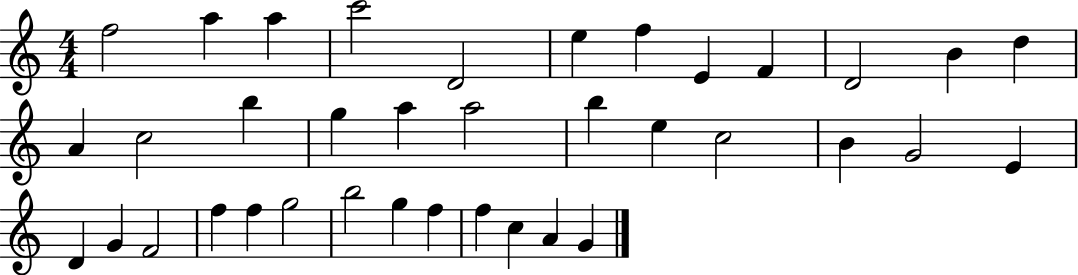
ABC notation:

X:1
T:
M:4/4
L:1/8
K:C
f4 a2 a2 | c'4 D4 | e2 f2 E2 F2 | D4 B2 d2 |
A2 c4 b2 | g2 a2 a4 | b2 e2 c4 | B2 G4 E2 |
D2 G2 F4 | f2 f2 g4 | b4 g2 f2 | f2 c2 A2 G2 |]